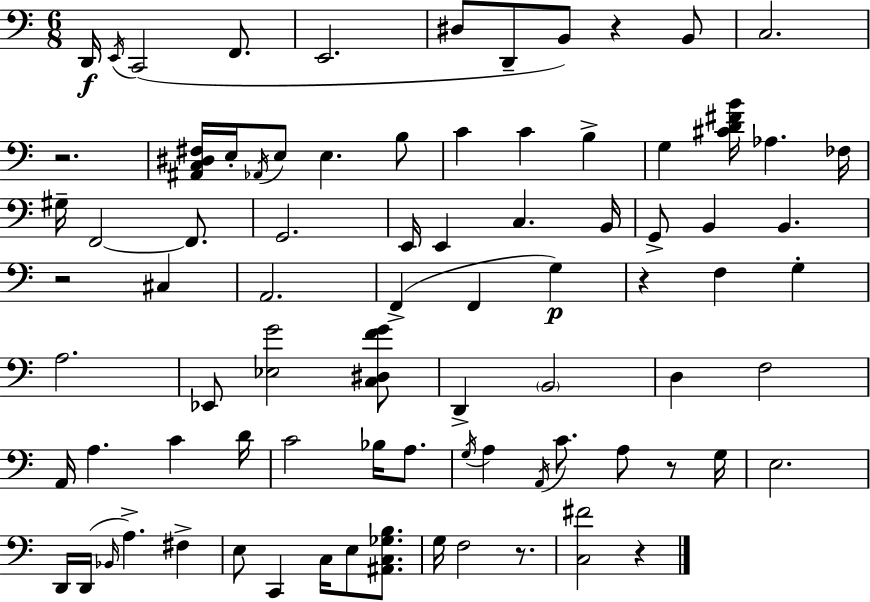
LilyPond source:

{
  \clef bass
  \numericTimeSignature
  \time 6/8
  \key a \minor
  d,16\f \acciaccatura { e,16 } c,2( f,8. | e,2. | dis8 d,8-- b,8) r4 b,8 | c2. | \break r2. | <ais, c dis fis>16 e16-. \acciaccatura { aes,16 } e8 e4. b8 | c'4 c'4 b4-> | g4 <cis' d' fis' b'>16 aes4. fes16 | \break gis16-- f,2~ f,8. | g,2. | e,16 e,4 c4. b,16 | g,8-> b,4 b,4. | \break r2 cis4 | a,2. | f,4->( f,4 g4\p) | r4 f4 g4-. | \break a2. | ees,8 <ees g'>2 <c dis f' g'>8 | d,4-> \parenthesize b,2 | d4 f2 | \break a,16 a4. c'4 d'16 | c'2 bes16 a8. | \acciaccatura { g16 } a4 \acciaccatura { a,16 } c'8. a8 r8 g16 | e2. | \break d,16 d,16( \grace { bes,16 } a4.->) fis4-> | e8 c,4 c16 e8 <ais, c ges b>8. | g16 f2 r8. | <c fis'>2 r4 | \break \bar "|."
}